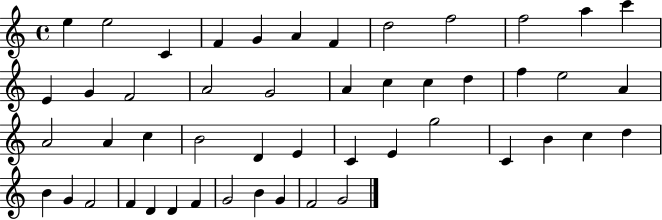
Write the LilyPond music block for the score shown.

{
  \clef treble
  \time 4/4
  \defaultTimeSignature
  \key c \major
  e''4 e''2 c'4 | f'4 g'4 a'4 f'4 | d''2 f''2 | f''2 a''4 c'''4 | \break e'4 g'4 f'2 | a'2 g'2 | a'4 c''4 c''4 d''4 | f''4 e''2 a'4 | \break a'2 a'4 c''4 | b'2 d'4 e'4 | c'4 e'4 g''2 | c'4 b'4 c''4 d''4 | \break b'4 g'4 f'2 | f'4 d'4 d'4 f'4 | g'2 b'4 g'4 | f'2 g'2 | \break \bar "|."
}